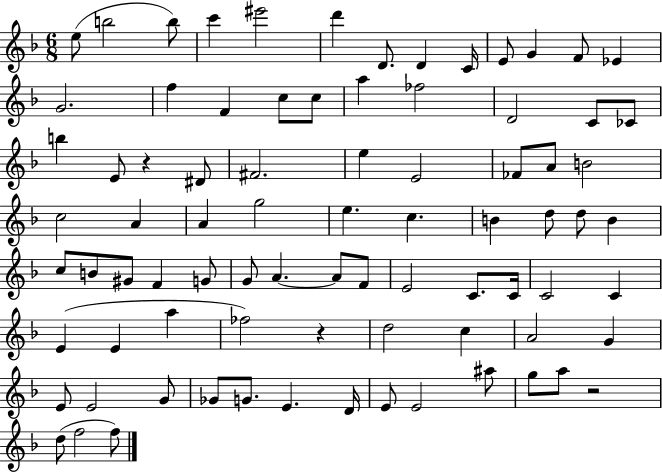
{
  \clef treble
  \numericTimeSignature
  \time 6/8
  \key f \major
  e''8( b''2 b''8) | c'''4 eis'''2 | d'''4 d'8. d'4 c'16 | e'8 g'4 f'8 ees'4 | \break g'2. | f''4 f'4 c''8 c''8 | a''4 fes''2 | d'2 c'8 ces'8 | \break b''4 e'8 r4 dis'8 | fis'2. | e''4 e'2 | fes'8 a'8 b'2 | \break c''2 a'4 | a'4 g''2 | e''4. c''4. | b'4 d''8 d''8 b'4 | \break c''8 b'8 gis'8 f'4 g'8 | g'8 a'4.~ a'8 f'8 | e'2 c'8. c'16 | c'2 c'4 | \break e'4( e'4 a''4 | fes''2) r4 | d''2 c''4 | a'2 g'4 | \break e'8 e'2 g'8 | ges'8 g'8. e'4. d'16 | e'8 e'2 ais''8 | g''8 a''8 r2 | \break d''8( f''2 f''8) | \bar "|."
}